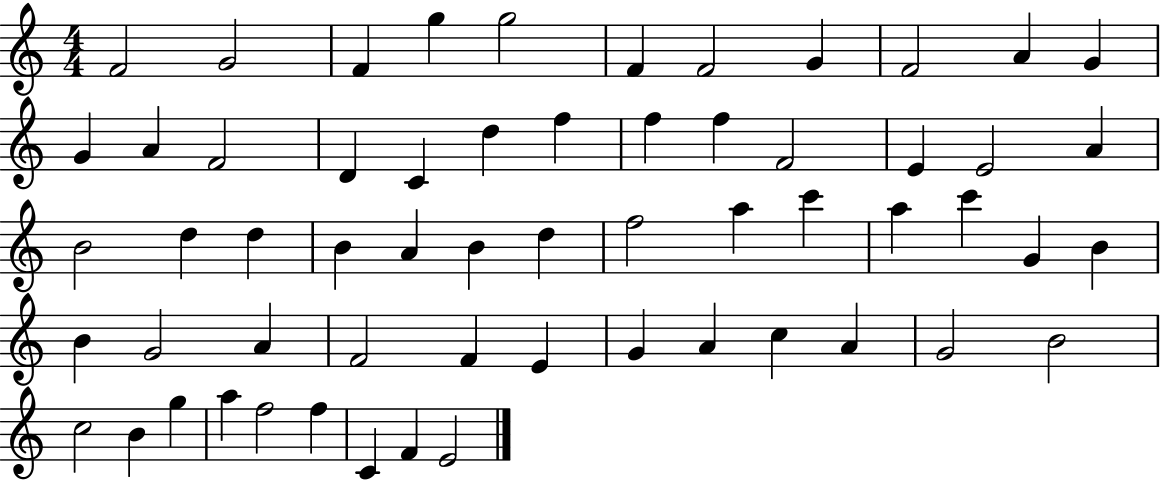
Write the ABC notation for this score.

X:1
T:
M:4/4
L:1/8
K:C
F4 G4 | F2 g2 g4 | F2 F4 G2 | F4 A2 G2 |
G2 A2 F4 | D2 C2 d2 f2 | f2 f2 F4 | E2 E4 A2 |
B4 d2 d2 | B2 A2 B2 d2 | f4 a2 c'2 | a2 c'2 G2 B2 |
B2 G4 A2 | F4 F2 E2 | G2 A2 c2 A2 | G4 B4 |
c4 B2 g2 | a2 f4 f2 | C2 F2 E4 |]